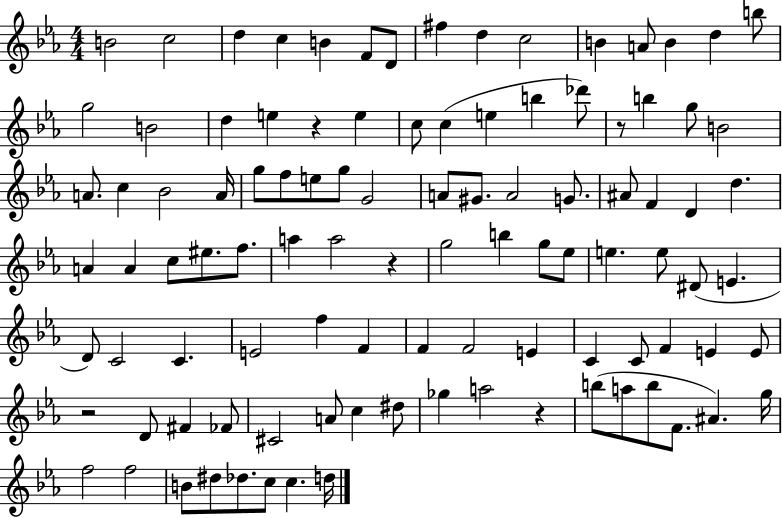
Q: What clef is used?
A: treble